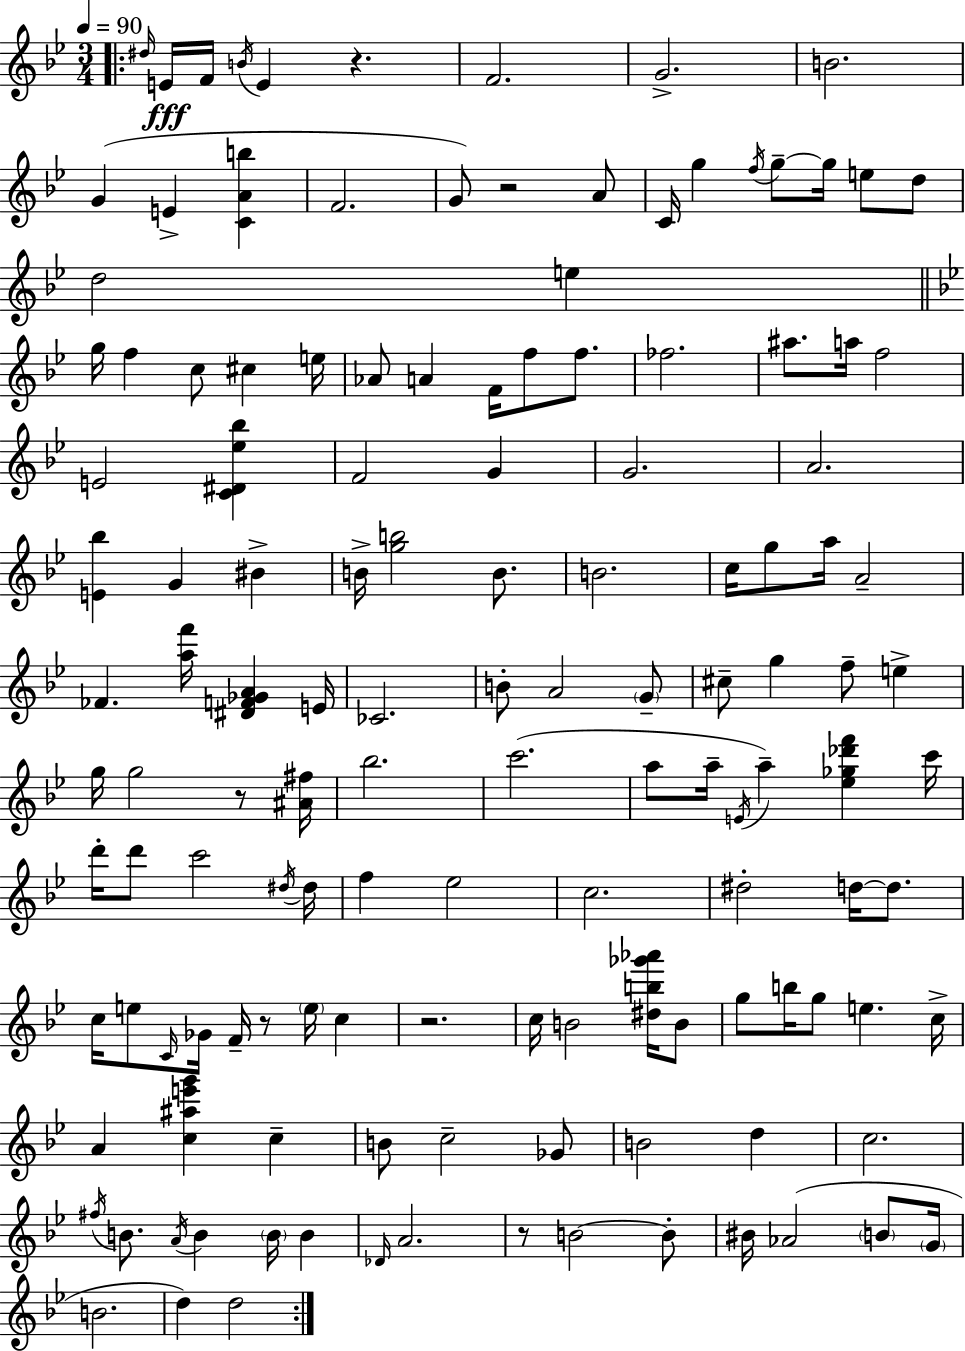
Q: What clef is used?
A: treble